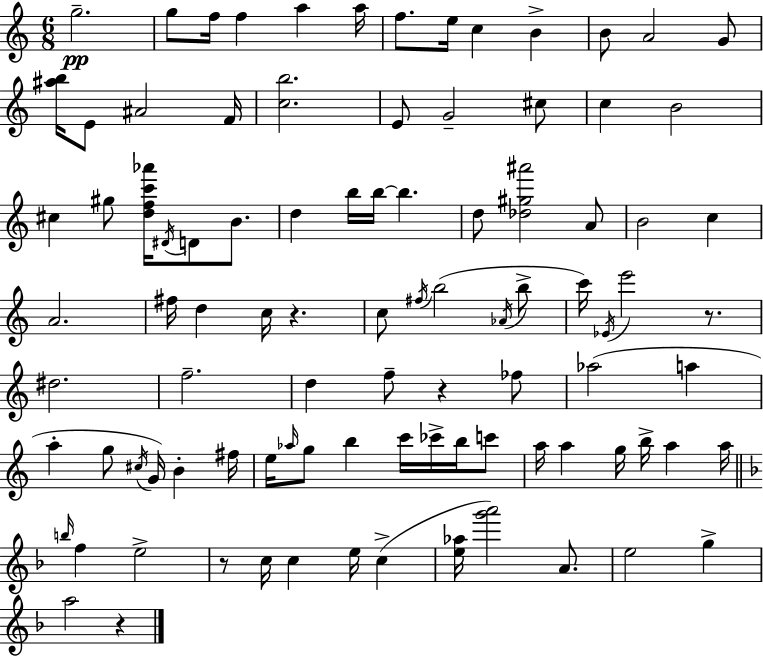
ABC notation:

X:1
T:
M:6/8
L:1/8
K:Am
!pp!!tenuto!g6 | g f/2 f2 a2 a/2 | f3/2 e/2 c2 !accent!B2 | B A4 G |
[^ab]/2 E ^A4 F/2 | [cb]6 | E !tenuto!G4 ^c | c2 B4 |
^c2 ^g [df=c'_a']/2 {/^D/2} =D B3/2 | d2 b/2 b/2- b3 | d [_d^g^a']4 =A | B4 c2 |
A6 | ^f/2 d2 c/2 z3 | c {/^f/2} (b4 {/_A/2} !accent!b | c'/2) {/_E/2} =e'4 z3/2 |
^d6 | !tenuto!f6 | d2 !tenuto!f z2 _f | (_a4 =a2 |
.a2 g {/^c/2} G/2) .B2 ^f/2 | e/2 {_a/2} g b2 c'/2 !accent!_c'/2 b/2 =c' | a/2 a2 g/2 !accent!b/2 a2 a/2 ||
K:F
{=b/2} f2 !accent!e4 | z c/2 c2 e/2 (!accent!c2 | [e_a]/2 [g'=a']4) =A3/2 | e4 !accent!g2 |
a4 z2 |]